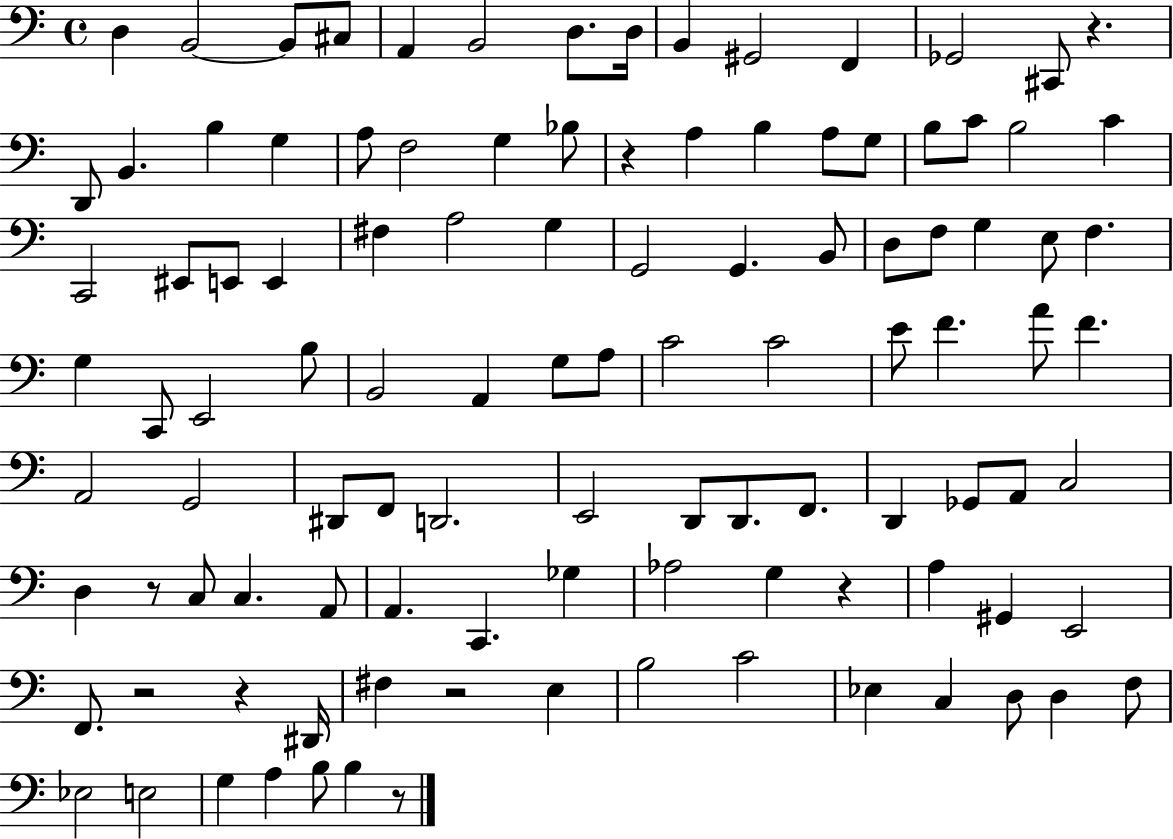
{
  \clef bass
  \time 4/4
  \defaultTimeSignature
  \key c \major
  d4 b,2~ b,8 cis8 | a,4 b,2 d8. d16 | b,4 gis,2 f,4 | ges,2 cis,8 r4. | \break d,8 b,4. b4 g4 | a8 f2 g4 bes8 | r4 a4 b4 a8 g8 | b8 c'8 b2 c'4 | \break c,2 eis,8 e,8 e,4 | fis4 a2 g4 | g,2 g,4. b,8 | d8 f8 g4 e8 f4. | \break g4 c,8 e,2 b8 | b,2 a,4 g8 a8 | c'2 c'2 | e'8 f'4. a'8 f'4. | \break a,2 g,2 | dis,8 f,8 d,2. | e,2 d,8 d,8. f,8. | d,4 ges,8 a,8 c2 | \break d4 r8 c8 c4. a,8 | a,4. c,4. ges4 | aes2 g4 r4 | a4 gis,4 e,2 | \break f,8. r2 r4 dis,16 | fis4 r2 e4 | b2 c'2 | ees4 c4 d8 d4 f8 | \break ees2 e2 | g4 a4 b8 b4 r8 | \bar "|."
}